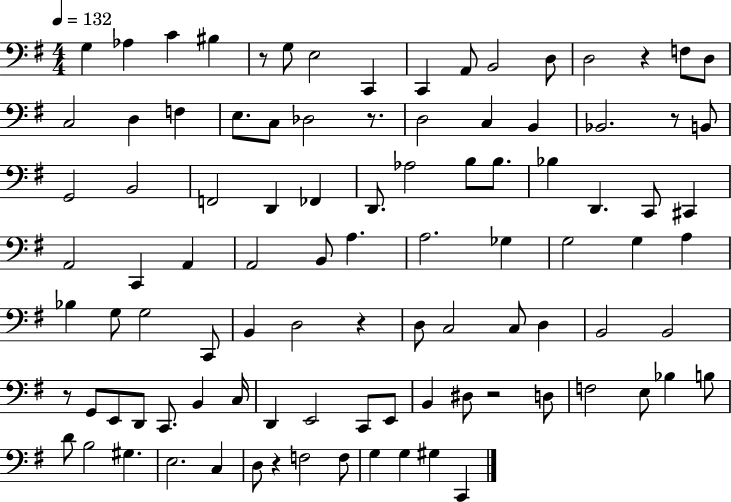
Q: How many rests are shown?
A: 8